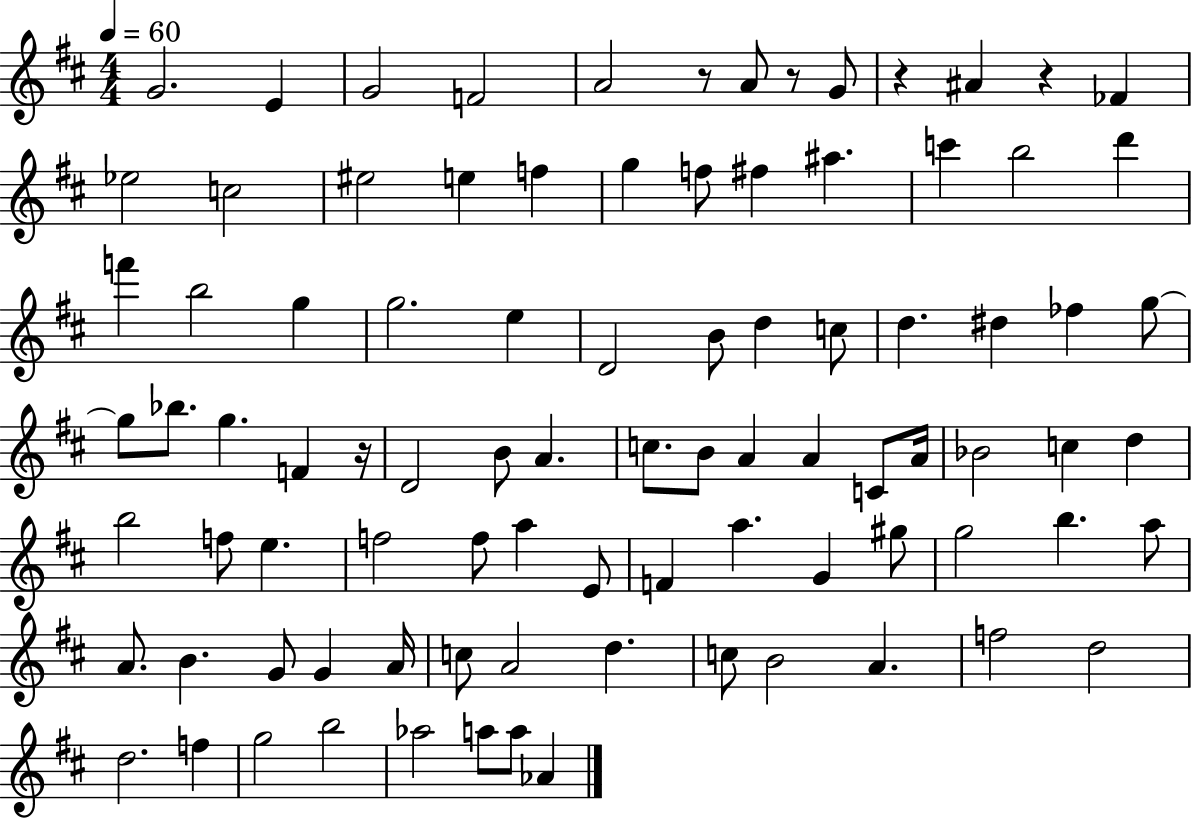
{
  \clef treble
  \numericTimeSignature
  \time 4/4
  \key d \major
  \tempo 4 = 60
  g'2. e'4 | g'2 f'2 | a'2 r8 a'8 r8 g'8 | r4 ais'4 r4 fes'4 | \break ees''2 c''2 | eis''2 e''4 f''4 | g''4 f''8 fis''4 ais''4. | c'''4 b''2 d'''4 | \break f'''4 b''2 g''4 | g''2. e''4 | d'2 b'8 d''4 c''8 | d''4. dis''4 fes''4 g''8~ | \break g''8 bes''8. g''4. f'4 r16 | d'2 b'8 a'4. | c''8. b'8 a'4 a'4 c'8 a'16 | bes'2 c''4 d''4 | \break b''2 f''8 e''4. | f''2 f''8 a''4 e'8 | f'4 a''4. g'4 gis''8 | g''2 b''4. a''8 | \break a'8. b'4. g'8 g'4 a'16 | c''8 a'2 d''4. | c''8 b'2 a'4. | f''2 d''2 | \break d''2. f''4 | g''2 b''2 | aes''2 a''8 a''8 aes'4 | \bar "|."
}